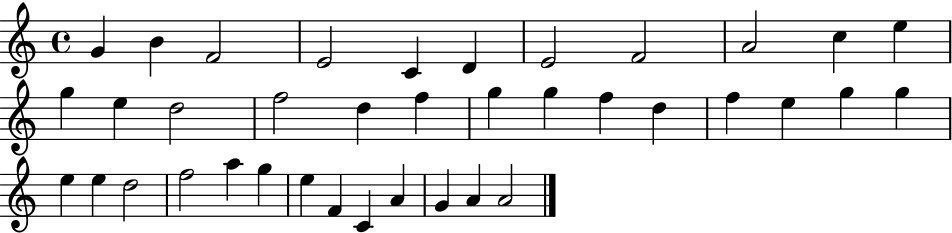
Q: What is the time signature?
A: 4/4